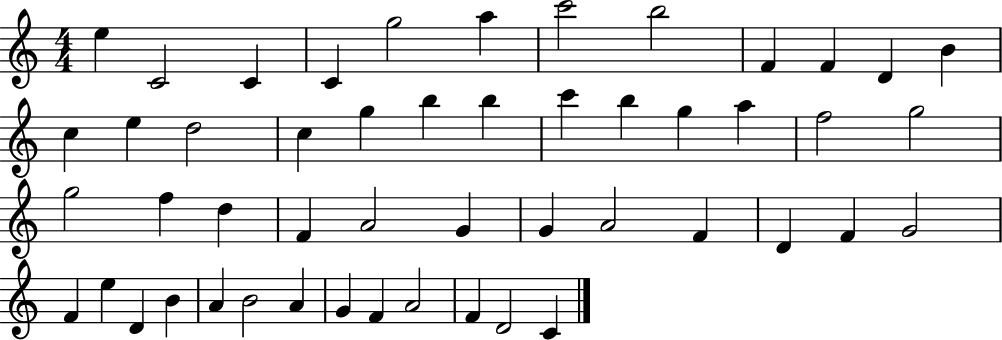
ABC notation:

X:1
T:
M:4/4
L:1/8
K:C
e2 C4 C2 | C2 g4 a2 | c'4 b4 | F2 F2 D2 B2 |
c2 e2 d4 | c2 g2 b2 b2 | c'2 b2 g2 a2 | f4 g4 |
g4 f2 d2 | F2 A4 G2 | G2 A4 F2 | D2 F2 G4 |
F2 e2 D2 B2 | A2 B4 A2 | G2 F2 A4 | F2 D4 C2 |]